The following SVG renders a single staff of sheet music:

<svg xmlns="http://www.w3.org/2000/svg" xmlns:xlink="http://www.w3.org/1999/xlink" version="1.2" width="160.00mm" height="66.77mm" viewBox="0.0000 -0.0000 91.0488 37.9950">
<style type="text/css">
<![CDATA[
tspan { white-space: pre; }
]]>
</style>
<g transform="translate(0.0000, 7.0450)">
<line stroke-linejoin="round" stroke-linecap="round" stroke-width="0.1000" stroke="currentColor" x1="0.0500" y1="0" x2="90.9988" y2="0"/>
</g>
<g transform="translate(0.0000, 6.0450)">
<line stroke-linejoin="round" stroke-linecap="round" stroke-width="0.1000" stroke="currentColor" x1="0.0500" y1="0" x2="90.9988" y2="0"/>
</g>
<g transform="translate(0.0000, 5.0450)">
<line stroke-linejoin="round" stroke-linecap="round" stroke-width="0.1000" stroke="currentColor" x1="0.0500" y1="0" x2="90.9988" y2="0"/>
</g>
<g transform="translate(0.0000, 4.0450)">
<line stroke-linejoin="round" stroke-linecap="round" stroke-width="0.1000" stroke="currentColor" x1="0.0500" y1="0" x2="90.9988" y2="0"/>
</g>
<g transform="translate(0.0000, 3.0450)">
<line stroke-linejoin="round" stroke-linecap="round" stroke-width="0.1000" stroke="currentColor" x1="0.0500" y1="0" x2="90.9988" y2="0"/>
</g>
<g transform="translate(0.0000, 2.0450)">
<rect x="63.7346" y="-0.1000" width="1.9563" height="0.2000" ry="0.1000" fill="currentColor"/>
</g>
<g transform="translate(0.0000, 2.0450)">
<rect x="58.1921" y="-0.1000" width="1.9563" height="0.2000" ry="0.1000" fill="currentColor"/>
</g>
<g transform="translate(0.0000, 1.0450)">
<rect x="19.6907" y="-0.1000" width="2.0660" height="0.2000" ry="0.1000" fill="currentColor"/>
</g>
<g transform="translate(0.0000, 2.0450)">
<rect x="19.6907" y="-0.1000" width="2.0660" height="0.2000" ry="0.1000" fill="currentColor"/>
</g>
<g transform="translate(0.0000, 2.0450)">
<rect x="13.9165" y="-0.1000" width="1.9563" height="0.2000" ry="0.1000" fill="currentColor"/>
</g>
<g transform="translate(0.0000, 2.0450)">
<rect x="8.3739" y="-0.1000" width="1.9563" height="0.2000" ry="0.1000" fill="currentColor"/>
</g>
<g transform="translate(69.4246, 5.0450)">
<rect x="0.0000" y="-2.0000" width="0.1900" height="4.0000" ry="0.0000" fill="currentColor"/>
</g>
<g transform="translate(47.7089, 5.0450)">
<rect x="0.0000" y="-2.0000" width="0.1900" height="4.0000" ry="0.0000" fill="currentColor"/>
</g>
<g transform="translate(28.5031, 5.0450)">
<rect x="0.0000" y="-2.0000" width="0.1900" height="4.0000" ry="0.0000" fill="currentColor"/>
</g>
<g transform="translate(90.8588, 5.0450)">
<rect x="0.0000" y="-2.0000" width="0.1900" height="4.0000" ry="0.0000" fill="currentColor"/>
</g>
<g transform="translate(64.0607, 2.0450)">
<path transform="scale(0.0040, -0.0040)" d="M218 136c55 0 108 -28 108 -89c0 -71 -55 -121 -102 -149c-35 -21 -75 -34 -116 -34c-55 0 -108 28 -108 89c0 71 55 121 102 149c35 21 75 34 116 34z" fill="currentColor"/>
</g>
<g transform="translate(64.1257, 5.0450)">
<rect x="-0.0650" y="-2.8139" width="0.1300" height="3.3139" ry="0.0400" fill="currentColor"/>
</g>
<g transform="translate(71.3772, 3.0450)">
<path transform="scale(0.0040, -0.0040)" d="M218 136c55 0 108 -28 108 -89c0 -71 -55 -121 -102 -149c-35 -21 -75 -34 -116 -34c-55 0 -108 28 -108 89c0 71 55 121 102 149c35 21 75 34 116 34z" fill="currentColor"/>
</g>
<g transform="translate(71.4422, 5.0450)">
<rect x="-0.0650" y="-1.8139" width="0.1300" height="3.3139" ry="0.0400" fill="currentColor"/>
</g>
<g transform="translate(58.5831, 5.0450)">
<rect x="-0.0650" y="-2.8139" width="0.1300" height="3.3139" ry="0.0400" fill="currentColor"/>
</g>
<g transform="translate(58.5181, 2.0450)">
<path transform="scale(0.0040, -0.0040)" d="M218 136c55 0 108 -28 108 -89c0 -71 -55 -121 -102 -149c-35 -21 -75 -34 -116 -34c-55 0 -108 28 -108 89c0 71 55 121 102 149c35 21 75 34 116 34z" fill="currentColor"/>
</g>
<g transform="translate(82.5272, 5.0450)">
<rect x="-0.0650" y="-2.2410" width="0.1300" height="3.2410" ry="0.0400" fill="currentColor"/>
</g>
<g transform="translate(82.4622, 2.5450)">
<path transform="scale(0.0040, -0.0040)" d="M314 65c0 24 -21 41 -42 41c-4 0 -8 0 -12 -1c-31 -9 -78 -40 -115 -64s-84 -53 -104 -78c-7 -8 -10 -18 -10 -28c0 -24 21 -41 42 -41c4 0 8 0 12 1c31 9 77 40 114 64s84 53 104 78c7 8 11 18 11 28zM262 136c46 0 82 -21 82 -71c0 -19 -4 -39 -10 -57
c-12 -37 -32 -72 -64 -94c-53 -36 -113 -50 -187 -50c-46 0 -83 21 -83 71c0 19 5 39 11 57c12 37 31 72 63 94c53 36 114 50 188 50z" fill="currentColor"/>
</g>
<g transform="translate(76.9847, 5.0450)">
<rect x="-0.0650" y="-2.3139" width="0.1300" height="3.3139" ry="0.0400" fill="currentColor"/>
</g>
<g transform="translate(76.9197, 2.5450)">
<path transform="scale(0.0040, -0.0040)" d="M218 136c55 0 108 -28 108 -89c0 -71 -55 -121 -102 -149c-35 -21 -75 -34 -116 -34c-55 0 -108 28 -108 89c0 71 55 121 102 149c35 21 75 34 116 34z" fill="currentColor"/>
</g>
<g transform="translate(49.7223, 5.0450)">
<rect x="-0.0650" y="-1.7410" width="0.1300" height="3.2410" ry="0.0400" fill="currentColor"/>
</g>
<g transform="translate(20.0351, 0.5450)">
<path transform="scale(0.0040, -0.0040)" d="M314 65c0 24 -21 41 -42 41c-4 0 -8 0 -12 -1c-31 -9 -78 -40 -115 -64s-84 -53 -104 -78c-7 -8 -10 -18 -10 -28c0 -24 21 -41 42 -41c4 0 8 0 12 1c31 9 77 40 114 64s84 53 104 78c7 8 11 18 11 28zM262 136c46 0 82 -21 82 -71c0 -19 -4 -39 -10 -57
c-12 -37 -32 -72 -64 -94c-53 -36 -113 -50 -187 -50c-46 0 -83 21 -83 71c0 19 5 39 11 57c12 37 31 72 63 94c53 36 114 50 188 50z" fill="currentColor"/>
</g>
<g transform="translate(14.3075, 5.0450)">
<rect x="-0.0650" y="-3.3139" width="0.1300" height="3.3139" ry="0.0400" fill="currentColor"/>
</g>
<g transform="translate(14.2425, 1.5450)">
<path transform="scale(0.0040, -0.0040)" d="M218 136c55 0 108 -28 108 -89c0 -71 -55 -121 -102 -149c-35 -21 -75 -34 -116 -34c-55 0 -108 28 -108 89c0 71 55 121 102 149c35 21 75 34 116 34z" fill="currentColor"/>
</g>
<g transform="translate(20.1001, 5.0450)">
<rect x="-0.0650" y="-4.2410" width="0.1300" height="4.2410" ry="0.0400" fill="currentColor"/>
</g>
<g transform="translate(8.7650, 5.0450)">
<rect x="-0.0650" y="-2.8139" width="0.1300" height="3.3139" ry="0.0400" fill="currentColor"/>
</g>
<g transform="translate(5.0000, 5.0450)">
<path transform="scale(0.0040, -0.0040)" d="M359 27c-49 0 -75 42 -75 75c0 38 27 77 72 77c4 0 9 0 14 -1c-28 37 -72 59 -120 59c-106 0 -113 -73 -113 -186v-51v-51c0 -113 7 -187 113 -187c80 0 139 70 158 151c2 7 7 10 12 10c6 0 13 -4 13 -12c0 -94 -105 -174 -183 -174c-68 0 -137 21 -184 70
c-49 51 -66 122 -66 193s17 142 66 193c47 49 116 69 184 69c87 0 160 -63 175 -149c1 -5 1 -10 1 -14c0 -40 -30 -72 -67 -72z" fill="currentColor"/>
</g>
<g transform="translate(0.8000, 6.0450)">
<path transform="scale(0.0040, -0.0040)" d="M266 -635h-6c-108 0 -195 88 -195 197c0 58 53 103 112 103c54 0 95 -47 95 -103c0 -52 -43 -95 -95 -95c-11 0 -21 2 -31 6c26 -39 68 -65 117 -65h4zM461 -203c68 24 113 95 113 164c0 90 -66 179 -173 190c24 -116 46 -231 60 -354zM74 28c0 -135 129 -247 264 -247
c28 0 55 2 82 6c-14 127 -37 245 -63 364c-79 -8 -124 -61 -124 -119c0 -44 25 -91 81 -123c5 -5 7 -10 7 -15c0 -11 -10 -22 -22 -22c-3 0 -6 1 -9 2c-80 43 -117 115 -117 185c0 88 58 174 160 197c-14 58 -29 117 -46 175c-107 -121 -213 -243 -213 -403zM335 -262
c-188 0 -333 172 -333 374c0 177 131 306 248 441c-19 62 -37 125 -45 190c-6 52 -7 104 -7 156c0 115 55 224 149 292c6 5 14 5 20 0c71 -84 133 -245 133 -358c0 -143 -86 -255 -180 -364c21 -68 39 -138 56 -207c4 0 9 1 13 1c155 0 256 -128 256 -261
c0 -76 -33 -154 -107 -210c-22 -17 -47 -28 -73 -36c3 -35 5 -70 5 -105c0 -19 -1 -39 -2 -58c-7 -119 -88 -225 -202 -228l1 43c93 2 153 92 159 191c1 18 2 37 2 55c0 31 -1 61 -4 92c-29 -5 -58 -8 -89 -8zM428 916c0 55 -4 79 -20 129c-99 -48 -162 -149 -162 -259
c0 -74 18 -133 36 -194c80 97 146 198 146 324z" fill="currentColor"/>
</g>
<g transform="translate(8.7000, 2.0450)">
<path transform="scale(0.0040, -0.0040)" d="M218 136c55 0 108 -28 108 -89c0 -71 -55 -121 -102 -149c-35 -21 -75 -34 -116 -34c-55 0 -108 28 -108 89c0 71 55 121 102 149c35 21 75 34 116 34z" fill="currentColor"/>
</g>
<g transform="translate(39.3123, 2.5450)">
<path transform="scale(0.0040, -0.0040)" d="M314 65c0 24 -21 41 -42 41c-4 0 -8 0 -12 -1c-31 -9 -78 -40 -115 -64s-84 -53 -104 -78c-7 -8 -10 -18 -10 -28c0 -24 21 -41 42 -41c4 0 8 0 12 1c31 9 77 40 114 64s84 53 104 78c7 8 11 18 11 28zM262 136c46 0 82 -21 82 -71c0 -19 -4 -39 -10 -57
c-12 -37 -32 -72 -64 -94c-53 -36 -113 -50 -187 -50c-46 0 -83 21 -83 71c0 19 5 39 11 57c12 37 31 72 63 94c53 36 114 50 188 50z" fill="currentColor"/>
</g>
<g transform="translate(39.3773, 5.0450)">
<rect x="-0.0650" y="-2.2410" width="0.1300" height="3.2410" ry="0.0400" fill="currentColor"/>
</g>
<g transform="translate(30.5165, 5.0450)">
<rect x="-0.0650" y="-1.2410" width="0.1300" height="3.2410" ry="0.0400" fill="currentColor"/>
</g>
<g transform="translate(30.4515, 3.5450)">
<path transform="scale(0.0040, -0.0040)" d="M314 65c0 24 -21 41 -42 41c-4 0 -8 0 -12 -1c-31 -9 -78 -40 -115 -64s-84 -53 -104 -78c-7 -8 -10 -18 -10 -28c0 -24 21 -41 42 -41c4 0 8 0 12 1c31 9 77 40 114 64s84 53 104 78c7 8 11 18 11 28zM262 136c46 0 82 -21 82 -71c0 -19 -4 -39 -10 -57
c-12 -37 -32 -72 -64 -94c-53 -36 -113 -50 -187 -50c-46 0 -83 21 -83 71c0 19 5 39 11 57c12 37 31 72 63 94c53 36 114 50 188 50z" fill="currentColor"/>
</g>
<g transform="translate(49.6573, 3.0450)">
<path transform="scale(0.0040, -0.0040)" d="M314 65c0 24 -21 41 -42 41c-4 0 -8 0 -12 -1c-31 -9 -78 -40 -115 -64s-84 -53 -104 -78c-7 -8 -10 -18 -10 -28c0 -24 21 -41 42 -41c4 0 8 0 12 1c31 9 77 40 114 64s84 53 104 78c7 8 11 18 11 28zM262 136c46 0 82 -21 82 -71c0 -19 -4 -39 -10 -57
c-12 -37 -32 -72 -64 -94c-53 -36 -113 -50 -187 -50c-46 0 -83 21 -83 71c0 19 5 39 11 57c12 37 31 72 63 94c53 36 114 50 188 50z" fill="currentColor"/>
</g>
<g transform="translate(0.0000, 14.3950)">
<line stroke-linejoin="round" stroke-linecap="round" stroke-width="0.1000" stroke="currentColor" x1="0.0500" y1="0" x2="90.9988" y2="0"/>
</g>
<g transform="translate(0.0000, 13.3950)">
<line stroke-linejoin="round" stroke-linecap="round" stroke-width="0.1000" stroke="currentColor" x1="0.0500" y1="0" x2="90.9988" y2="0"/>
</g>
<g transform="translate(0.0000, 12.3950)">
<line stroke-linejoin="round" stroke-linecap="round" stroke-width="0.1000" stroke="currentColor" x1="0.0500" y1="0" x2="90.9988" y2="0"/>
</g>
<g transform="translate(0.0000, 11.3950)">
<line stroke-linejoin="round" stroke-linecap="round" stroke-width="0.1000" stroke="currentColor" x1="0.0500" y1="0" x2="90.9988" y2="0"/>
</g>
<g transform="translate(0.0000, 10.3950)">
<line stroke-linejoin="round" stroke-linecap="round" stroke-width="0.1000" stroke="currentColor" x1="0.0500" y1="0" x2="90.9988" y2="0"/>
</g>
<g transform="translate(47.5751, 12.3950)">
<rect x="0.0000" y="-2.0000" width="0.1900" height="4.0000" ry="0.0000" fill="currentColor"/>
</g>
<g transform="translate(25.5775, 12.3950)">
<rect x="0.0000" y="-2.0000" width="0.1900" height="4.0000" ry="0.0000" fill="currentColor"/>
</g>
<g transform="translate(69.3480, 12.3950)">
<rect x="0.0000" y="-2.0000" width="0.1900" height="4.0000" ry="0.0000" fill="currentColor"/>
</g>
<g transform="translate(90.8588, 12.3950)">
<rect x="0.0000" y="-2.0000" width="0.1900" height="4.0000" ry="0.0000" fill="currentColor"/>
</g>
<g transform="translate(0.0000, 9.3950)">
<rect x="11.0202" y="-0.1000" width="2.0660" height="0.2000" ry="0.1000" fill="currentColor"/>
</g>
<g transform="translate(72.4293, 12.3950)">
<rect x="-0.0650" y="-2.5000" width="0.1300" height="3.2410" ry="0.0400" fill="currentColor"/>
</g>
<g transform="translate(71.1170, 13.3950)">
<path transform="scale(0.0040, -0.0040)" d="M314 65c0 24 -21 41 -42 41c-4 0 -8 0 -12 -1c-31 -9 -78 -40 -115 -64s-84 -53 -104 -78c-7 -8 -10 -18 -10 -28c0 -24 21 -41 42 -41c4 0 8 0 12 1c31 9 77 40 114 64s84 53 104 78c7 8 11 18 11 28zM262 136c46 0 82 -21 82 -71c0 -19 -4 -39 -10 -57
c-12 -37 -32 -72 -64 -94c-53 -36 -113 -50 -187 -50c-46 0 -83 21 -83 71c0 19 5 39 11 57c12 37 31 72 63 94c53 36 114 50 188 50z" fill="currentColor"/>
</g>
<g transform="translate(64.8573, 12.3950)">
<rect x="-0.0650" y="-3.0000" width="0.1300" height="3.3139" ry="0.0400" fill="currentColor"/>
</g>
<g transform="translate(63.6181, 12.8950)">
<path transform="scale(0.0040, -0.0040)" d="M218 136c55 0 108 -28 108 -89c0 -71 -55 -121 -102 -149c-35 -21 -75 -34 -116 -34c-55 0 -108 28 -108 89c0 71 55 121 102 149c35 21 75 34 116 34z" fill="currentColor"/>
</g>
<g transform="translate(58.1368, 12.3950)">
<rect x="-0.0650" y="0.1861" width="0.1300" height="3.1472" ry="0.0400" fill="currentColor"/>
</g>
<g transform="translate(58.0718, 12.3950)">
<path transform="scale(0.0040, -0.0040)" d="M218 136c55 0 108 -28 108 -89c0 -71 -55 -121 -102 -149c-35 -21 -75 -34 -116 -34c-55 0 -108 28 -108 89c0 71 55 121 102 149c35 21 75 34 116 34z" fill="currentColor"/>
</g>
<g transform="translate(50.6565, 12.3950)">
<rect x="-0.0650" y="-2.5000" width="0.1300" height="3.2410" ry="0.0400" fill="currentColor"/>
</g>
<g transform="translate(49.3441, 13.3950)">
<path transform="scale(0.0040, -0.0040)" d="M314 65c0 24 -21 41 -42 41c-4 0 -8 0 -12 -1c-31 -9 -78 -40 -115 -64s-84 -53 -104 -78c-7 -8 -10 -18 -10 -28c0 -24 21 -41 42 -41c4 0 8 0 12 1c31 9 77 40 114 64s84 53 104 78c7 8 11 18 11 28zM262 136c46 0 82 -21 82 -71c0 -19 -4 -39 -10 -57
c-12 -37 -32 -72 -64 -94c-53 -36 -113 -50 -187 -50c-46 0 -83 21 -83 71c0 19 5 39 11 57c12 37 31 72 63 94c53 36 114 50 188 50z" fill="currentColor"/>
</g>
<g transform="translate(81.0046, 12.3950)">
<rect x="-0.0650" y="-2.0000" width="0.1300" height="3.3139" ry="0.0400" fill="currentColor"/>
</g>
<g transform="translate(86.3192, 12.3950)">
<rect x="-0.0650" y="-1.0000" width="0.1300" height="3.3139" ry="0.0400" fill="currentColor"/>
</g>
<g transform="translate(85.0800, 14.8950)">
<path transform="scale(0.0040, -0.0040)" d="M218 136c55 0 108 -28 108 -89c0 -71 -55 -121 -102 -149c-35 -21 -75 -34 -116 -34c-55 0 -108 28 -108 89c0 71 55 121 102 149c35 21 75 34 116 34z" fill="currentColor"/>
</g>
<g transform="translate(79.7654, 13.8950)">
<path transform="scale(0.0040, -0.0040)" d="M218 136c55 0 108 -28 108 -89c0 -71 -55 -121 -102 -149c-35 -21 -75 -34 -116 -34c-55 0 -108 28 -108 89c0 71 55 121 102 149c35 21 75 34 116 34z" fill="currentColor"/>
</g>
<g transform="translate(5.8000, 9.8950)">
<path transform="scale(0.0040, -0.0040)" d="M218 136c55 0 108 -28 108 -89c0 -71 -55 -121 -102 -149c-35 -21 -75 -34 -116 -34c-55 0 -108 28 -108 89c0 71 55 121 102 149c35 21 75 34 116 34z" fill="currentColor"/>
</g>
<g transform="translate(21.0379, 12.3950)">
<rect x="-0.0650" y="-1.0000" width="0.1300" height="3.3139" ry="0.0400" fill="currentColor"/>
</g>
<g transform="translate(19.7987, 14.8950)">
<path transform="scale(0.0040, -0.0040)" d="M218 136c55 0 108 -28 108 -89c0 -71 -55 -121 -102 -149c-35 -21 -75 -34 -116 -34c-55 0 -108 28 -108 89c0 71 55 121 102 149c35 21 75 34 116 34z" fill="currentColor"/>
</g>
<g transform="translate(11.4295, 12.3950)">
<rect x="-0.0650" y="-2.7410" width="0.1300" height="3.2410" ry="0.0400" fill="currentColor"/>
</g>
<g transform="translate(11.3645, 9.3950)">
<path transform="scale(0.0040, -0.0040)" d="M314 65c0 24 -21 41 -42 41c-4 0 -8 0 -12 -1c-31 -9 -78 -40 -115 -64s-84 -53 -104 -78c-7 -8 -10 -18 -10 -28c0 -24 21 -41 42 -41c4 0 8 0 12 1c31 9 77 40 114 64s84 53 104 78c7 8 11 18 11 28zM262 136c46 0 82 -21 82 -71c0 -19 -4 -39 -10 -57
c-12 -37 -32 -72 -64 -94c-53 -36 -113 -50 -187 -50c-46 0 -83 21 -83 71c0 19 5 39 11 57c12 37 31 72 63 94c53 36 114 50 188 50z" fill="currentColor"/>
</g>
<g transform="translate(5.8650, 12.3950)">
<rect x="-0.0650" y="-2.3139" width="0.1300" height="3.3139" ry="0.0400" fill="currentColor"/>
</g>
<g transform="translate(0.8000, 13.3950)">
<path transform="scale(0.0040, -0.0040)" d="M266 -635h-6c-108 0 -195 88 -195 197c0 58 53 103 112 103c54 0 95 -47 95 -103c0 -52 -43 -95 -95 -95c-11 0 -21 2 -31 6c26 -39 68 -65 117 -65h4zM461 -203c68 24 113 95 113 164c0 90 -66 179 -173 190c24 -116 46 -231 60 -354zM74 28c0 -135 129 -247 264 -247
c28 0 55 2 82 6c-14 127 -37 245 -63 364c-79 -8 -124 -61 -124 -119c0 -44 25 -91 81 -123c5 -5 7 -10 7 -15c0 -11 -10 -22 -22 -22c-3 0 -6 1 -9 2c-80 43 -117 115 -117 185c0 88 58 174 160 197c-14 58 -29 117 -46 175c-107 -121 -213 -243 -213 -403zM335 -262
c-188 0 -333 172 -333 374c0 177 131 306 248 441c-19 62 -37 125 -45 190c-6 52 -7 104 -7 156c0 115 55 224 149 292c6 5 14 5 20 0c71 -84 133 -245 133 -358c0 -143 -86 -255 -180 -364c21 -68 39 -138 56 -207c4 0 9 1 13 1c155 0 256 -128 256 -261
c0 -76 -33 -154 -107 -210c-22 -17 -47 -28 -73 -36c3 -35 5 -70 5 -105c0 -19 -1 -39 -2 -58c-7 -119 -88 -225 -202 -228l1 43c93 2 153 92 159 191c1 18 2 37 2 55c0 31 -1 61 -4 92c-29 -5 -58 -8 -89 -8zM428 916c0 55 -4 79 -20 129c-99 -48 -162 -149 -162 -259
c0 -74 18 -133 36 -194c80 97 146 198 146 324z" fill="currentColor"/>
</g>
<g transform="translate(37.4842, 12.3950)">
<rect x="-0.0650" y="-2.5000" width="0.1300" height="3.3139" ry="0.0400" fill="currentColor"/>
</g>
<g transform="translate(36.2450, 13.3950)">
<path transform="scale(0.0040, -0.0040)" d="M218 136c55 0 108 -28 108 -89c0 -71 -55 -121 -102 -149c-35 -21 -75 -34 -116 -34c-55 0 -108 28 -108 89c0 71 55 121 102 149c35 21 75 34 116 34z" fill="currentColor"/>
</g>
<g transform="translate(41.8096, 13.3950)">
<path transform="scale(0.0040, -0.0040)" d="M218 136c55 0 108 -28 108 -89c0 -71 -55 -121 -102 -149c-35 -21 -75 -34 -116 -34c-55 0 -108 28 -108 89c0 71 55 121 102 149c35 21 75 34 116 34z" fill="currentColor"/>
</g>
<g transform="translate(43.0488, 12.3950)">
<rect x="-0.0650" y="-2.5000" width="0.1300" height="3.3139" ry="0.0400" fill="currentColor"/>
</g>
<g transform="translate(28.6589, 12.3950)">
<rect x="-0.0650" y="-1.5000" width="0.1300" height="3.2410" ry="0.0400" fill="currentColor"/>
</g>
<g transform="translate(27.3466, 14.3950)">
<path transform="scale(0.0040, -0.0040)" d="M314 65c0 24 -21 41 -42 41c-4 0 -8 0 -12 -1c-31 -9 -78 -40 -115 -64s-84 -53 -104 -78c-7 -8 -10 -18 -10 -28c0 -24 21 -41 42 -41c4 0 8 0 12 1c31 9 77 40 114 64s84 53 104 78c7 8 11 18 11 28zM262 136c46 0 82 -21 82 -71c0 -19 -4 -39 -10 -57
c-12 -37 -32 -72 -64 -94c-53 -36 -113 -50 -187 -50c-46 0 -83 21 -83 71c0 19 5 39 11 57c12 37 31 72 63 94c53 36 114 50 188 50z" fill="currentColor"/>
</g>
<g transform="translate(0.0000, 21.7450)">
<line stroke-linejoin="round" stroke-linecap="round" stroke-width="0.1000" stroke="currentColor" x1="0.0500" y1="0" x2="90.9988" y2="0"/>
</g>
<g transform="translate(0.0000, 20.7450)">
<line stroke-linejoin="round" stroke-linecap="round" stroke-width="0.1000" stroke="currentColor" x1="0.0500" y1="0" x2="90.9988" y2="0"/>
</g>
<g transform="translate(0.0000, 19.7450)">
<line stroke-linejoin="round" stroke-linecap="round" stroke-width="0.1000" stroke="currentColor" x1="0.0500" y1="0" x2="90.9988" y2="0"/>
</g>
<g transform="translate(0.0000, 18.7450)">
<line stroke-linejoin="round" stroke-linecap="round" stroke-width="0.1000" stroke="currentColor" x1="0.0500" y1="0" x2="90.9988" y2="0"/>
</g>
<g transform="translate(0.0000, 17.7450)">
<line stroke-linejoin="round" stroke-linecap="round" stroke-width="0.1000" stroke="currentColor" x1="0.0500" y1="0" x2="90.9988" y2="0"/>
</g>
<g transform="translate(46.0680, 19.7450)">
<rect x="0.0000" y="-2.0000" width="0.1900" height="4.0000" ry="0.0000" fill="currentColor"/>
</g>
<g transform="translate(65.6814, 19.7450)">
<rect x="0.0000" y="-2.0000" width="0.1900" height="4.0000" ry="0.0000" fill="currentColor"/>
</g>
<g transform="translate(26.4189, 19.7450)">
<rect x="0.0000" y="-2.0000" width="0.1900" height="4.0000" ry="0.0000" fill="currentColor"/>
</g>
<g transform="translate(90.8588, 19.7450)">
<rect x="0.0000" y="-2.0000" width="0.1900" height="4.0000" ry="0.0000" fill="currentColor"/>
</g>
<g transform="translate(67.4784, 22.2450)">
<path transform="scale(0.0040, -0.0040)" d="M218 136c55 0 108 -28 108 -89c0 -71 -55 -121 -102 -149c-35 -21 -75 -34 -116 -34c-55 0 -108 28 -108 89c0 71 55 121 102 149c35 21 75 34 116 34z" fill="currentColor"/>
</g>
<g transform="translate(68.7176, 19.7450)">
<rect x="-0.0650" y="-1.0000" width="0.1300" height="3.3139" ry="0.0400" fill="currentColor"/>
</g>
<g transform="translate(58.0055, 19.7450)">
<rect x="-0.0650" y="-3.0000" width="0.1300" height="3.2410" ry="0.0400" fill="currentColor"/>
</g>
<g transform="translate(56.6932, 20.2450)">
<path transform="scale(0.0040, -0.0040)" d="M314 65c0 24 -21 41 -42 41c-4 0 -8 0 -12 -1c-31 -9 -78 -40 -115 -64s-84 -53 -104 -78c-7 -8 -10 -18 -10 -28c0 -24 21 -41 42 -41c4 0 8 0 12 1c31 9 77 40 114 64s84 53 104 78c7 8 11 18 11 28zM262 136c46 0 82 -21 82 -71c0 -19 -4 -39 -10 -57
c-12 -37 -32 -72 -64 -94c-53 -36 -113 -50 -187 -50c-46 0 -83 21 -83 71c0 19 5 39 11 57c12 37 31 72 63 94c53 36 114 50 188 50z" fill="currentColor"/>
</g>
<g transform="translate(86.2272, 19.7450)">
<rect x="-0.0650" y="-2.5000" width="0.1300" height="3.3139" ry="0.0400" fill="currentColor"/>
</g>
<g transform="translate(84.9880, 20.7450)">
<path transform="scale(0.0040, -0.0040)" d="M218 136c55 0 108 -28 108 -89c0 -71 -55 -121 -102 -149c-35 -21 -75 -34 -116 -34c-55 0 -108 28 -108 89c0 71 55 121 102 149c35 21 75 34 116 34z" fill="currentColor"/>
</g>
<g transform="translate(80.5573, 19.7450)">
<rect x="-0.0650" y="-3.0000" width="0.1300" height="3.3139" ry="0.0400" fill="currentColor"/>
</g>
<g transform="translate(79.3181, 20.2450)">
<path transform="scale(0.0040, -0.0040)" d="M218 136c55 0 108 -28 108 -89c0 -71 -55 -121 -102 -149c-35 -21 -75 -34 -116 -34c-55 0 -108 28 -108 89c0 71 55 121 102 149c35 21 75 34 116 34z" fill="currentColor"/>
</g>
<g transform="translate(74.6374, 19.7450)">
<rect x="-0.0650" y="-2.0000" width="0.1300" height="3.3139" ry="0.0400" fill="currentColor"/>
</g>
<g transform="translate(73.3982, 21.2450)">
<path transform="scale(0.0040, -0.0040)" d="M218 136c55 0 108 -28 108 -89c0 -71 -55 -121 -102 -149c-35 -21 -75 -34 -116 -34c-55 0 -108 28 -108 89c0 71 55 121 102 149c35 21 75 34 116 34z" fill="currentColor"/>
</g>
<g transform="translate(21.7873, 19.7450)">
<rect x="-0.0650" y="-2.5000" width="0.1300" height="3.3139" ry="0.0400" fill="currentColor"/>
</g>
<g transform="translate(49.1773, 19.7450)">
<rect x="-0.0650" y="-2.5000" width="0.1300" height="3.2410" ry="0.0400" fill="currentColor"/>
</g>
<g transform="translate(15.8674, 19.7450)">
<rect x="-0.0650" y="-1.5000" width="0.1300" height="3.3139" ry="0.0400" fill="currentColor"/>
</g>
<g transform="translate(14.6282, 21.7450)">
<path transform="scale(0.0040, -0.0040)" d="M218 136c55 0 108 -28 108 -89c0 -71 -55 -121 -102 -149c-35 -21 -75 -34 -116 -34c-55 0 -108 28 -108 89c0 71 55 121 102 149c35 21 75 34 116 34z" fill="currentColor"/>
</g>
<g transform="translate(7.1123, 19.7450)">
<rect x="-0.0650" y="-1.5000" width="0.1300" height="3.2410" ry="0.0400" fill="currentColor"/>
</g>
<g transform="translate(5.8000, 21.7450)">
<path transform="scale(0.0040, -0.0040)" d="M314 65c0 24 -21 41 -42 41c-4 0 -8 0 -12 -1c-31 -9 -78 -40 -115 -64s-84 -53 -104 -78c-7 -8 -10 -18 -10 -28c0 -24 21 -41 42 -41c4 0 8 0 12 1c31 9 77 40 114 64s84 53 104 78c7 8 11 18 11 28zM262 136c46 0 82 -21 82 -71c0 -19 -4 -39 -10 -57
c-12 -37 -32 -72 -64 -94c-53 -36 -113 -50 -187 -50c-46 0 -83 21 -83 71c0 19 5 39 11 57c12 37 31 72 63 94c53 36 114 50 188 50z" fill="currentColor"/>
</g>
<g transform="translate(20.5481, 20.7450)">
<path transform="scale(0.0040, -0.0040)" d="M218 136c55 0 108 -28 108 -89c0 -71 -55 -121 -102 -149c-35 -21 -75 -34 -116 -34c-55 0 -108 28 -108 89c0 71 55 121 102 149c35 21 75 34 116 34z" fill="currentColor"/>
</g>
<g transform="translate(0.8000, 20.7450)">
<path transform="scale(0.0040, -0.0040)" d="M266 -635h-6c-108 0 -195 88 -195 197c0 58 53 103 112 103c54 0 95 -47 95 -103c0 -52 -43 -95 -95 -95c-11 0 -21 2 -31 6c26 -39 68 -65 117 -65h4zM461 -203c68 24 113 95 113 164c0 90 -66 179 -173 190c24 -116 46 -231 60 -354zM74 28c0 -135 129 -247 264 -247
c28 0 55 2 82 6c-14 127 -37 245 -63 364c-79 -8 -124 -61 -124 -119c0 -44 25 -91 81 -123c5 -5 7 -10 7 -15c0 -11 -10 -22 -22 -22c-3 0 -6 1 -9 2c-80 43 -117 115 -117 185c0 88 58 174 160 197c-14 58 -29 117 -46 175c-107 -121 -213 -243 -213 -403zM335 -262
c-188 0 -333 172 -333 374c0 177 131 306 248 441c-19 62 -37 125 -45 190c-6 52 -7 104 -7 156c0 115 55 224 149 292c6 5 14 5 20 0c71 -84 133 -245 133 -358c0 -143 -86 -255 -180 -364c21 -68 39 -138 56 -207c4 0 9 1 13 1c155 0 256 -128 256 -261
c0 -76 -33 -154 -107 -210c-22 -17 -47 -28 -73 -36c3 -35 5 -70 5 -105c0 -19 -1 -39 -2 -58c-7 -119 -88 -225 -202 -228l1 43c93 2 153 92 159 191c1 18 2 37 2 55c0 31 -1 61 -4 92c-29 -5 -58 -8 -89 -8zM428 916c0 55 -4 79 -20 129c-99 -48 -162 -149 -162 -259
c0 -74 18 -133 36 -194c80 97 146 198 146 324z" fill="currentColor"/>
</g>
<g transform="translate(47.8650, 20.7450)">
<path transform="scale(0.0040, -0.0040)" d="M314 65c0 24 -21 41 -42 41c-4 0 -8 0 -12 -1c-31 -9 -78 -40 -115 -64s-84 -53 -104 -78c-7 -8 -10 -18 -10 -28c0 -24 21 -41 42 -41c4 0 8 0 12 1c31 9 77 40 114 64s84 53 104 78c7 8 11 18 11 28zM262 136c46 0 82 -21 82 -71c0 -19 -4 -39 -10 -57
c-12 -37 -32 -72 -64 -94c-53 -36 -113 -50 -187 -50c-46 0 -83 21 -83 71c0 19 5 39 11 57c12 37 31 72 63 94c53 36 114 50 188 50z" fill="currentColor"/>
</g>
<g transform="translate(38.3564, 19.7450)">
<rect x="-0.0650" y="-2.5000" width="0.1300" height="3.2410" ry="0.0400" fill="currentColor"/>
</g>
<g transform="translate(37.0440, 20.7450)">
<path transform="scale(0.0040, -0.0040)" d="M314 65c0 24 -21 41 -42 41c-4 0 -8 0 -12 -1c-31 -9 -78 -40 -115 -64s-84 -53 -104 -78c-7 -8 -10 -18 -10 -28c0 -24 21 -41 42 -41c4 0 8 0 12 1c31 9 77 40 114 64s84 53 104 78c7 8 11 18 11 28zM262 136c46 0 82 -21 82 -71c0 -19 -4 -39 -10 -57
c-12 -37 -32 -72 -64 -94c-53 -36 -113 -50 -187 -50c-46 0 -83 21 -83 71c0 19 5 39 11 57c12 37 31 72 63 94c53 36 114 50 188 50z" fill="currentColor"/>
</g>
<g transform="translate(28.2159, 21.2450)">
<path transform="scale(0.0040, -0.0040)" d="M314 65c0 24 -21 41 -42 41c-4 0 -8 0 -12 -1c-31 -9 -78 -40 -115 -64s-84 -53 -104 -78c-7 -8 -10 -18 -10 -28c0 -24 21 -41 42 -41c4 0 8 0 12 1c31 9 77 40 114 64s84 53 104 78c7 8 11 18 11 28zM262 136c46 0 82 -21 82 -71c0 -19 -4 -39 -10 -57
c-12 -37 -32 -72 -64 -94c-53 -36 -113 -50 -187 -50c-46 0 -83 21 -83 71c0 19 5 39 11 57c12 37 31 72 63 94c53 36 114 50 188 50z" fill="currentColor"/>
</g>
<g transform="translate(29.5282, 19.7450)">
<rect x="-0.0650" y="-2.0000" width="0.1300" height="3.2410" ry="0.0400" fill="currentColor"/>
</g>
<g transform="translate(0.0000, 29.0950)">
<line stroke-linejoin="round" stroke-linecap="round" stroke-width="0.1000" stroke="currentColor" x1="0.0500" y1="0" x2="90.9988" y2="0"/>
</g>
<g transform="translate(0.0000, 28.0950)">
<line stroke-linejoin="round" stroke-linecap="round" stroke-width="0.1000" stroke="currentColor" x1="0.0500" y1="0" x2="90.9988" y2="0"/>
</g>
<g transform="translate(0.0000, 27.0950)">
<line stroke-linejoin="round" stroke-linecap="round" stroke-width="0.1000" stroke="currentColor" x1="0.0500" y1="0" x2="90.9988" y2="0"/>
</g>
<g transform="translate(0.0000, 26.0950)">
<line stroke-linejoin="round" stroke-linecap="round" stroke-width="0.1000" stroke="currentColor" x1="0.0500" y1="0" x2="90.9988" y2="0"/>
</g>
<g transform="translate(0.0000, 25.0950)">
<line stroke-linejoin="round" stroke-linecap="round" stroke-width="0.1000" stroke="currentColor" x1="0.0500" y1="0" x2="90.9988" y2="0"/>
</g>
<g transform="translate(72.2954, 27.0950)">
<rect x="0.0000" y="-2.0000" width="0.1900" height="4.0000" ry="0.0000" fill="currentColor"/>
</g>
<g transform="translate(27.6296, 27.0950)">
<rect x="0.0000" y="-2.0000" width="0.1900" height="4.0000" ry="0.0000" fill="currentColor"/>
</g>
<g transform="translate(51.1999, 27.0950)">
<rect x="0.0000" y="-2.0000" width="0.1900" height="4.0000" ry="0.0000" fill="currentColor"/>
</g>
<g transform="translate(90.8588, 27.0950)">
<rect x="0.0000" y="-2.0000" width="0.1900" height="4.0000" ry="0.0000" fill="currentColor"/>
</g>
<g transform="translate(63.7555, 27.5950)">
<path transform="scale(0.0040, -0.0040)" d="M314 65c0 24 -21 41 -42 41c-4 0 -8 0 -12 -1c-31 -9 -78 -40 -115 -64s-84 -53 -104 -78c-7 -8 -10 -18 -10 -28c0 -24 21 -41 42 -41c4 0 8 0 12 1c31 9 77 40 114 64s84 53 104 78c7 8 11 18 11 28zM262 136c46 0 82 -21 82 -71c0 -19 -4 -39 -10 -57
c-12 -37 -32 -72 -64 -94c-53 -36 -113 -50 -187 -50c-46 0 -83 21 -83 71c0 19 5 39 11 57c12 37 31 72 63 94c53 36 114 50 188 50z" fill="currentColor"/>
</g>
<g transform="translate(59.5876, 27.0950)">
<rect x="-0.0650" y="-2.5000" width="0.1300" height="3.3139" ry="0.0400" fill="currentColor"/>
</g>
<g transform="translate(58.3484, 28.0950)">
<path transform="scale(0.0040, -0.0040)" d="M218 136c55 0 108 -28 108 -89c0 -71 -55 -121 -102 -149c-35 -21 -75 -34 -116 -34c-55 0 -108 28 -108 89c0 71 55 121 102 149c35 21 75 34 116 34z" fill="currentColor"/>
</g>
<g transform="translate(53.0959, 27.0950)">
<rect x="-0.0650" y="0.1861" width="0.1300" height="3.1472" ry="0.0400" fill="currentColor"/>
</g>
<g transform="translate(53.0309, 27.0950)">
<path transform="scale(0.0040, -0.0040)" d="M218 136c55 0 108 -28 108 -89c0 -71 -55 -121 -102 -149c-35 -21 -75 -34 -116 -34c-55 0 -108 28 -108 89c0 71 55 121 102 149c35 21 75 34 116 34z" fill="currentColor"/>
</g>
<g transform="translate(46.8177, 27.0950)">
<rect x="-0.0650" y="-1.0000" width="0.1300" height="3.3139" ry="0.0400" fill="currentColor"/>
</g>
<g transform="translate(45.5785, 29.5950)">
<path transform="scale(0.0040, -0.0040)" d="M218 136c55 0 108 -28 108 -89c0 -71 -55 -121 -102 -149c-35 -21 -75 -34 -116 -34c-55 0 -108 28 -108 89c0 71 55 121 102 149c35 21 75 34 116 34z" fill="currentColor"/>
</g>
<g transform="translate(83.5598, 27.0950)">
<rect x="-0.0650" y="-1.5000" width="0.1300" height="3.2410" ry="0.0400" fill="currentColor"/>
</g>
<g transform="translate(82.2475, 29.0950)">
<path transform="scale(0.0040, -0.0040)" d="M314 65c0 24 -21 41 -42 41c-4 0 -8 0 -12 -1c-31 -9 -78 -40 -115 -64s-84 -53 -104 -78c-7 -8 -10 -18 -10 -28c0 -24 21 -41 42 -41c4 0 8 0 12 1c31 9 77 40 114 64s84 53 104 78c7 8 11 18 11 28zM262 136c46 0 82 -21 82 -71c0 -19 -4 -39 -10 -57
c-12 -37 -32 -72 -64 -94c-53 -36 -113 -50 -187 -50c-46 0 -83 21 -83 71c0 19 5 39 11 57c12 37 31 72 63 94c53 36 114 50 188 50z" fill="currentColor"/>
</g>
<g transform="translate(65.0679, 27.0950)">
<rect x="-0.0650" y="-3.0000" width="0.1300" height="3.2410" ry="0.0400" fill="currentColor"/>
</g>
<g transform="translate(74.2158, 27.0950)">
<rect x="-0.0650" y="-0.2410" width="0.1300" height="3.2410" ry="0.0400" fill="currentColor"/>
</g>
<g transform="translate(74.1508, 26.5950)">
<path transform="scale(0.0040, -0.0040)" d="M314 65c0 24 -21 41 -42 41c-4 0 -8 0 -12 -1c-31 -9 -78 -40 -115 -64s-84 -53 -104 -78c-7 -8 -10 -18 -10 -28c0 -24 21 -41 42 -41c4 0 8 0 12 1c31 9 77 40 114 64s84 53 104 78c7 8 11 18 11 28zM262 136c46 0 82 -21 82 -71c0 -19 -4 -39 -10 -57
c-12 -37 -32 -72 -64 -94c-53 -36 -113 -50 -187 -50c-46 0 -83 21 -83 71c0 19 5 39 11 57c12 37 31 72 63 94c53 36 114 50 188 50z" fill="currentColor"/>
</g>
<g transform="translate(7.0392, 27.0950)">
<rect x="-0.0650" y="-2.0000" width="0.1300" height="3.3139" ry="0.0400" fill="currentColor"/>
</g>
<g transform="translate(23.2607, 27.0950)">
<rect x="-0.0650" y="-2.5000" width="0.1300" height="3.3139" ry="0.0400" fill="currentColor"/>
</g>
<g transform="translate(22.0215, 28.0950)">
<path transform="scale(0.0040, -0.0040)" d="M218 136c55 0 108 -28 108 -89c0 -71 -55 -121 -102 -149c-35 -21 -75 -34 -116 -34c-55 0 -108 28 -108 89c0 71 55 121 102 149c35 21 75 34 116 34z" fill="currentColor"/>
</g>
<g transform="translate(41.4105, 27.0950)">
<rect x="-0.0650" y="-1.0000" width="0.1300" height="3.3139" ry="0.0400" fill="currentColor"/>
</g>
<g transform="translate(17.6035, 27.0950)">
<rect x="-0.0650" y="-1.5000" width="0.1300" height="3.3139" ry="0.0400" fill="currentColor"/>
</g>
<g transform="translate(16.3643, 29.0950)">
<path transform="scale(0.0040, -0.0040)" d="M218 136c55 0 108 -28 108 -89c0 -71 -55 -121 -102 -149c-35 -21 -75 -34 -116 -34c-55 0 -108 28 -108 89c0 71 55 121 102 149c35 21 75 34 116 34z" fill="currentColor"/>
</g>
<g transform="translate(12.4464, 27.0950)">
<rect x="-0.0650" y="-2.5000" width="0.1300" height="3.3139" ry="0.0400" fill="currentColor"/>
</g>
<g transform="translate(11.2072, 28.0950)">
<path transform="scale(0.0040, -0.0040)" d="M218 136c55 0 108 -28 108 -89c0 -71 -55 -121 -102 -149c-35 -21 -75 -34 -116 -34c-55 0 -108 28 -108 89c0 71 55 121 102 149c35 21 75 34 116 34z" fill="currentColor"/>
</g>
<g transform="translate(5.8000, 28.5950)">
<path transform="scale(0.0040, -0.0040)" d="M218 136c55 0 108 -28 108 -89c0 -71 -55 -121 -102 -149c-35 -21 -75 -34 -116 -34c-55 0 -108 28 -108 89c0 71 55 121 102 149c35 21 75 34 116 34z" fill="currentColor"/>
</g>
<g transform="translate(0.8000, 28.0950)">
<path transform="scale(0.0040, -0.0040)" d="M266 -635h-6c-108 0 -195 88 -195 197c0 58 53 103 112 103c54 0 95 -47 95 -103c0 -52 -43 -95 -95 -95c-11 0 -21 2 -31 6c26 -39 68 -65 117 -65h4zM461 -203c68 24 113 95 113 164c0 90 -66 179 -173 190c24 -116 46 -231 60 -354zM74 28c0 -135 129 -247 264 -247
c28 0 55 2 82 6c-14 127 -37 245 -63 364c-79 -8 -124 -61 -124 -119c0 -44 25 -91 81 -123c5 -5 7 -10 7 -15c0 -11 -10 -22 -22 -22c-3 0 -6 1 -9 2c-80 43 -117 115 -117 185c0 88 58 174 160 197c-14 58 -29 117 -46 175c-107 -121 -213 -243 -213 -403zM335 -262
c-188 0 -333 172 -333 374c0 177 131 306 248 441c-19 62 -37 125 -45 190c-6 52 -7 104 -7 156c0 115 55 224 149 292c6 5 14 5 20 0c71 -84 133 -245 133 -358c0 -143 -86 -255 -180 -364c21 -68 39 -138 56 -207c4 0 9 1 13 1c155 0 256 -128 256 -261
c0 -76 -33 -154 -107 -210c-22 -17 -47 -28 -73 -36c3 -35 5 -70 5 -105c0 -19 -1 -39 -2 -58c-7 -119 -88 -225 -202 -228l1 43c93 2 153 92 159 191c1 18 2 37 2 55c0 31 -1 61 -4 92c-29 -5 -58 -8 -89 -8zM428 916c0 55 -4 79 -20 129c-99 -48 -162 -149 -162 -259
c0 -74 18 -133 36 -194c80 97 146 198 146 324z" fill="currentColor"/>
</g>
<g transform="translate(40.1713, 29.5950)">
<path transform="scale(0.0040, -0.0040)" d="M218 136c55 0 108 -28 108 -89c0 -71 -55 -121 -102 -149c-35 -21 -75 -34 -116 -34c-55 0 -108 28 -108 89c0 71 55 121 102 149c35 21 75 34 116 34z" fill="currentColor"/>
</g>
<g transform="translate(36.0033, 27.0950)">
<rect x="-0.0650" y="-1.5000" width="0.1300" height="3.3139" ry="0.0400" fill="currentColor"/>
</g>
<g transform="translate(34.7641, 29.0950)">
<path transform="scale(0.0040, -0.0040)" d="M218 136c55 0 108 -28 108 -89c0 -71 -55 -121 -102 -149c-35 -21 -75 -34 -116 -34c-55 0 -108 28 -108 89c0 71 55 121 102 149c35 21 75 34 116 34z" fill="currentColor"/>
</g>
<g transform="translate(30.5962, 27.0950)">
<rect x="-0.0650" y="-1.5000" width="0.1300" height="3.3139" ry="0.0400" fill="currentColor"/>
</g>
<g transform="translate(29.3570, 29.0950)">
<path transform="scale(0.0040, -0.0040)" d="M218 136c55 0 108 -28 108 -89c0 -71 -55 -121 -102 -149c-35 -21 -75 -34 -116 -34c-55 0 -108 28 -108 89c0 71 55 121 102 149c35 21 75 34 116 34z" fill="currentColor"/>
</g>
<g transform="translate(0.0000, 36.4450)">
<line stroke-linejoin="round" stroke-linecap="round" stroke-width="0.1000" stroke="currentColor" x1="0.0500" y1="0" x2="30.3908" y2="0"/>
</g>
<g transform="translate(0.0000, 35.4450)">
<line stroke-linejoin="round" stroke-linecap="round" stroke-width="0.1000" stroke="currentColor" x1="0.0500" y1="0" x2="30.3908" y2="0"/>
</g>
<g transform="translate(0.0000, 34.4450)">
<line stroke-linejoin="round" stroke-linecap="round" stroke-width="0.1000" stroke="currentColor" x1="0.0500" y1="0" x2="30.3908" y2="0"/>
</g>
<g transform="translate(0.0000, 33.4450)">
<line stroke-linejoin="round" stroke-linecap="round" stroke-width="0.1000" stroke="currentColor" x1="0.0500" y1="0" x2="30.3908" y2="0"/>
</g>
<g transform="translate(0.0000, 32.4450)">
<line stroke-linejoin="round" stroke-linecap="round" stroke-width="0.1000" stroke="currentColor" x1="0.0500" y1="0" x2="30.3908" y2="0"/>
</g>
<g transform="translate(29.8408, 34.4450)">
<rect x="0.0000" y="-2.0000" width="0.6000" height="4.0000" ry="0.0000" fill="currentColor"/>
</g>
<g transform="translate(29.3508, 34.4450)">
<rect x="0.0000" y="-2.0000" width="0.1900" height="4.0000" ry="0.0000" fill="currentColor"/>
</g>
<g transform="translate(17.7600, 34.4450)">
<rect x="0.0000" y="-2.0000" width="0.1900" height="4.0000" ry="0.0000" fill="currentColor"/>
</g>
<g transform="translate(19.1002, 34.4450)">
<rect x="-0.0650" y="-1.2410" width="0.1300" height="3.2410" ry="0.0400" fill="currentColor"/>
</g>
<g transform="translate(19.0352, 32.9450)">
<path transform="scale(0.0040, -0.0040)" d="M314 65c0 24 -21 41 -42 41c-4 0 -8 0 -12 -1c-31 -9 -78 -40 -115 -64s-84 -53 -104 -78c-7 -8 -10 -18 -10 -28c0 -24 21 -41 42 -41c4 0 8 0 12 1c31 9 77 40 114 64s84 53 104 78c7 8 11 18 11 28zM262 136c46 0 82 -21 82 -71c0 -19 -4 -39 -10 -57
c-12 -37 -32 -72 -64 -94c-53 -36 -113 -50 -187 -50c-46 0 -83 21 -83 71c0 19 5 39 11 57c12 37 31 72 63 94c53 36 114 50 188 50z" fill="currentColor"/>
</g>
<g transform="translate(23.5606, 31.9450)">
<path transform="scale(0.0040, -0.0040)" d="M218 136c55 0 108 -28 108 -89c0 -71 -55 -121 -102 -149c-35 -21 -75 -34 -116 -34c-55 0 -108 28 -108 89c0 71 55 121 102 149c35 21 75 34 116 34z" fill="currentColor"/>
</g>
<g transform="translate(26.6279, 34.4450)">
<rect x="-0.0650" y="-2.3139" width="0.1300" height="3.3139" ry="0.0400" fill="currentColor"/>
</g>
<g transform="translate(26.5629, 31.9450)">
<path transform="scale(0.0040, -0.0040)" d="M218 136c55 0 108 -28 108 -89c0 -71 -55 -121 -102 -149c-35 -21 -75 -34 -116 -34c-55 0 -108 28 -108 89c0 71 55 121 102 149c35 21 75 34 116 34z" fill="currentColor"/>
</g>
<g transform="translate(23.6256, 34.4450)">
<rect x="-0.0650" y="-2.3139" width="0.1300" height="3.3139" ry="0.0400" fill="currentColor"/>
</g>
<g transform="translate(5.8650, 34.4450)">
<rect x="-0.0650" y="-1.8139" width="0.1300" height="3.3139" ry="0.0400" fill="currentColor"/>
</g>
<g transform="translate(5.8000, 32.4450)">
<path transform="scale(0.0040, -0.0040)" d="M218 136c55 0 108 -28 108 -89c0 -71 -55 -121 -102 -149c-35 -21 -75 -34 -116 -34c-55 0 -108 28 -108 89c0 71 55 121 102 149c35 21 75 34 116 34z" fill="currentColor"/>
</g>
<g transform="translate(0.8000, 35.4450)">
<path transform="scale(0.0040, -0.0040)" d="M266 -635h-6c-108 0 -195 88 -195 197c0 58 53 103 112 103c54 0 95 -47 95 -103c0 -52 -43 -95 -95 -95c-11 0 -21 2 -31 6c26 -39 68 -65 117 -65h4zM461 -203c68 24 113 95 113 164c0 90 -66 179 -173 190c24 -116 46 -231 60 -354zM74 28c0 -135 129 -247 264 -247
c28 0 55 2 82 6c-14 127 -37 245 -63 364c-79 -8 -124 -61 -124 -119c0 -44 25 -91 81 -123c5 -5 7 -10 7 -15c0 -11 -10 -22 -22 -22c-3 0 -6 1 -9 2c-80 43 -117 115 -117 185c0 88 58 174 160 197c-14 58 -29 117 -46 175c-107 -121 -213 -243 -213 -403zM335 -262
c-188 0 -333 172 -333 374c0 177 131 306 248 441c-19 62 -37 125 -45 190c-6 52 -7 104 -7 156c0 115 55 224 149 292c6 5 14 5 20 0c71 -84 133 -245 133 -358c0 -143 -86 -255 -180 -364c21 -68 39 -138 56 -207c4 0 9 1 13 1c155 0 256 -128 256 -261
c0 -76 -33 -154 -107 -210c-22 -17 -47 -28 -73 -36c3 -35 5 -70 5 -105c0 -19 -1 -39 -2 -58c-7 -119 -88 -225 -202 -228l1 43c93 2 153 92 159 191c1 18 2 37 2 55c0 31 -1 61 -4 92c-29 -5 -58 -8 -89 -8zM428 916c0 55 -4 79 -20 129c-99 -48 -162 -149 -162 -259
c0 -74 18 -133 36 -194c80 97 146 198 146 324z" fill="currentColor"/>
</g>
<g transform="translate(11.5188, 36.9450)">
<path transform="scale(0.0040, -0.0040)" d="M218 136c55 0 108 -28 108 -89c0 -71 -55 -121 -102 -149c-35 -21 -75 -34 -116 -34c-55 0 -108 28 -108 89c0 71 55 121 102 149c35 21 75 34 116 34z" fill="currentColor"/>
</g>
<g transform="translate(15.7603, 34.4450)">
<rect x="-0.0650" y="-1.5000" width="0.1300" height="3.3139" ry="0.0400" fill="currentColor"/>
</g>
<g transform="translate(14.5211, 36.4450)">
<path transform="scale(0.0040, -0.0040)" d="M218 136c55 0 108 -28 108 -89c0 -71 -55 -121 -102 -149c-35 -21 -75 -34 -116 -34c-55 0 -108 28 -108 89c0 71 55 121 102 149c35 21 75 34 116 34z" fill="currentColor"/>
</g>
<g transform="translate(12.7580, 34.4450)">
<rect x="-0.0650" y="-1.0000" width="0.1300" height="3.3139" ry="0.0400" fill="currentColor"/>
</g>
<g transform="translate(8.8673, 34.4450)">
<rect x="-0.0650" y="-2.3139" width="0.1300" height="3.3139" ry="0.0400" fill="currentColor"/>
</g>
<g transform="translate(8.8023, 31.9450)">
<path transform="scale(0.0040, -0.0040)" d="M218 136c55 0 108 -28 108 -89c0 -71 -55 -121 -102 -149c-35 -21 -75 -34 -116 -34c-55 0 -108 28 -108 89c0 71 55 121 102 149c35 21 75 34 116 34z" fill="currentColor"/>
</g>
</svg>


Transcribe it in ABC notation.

X:1
T:
M:C
L:1/8
K:C
a2 b2 d'4 | e4 g4 | f4 a2 a2 | f2 g2 g4 |
g2 a4 D2 | E4 G2 G2 | G4 B2 A2 | G4 F2 D2 |
E4 E2 G2 | F4 G4 | G4 A4 | D2 F2 A2 G2 |
F2 G2 E2 G2 | E2 E2 D2 D2 | B2 G2 A4 | c4 E4 |
f2 g2 D2 E2 | e4 g2 g2 |]